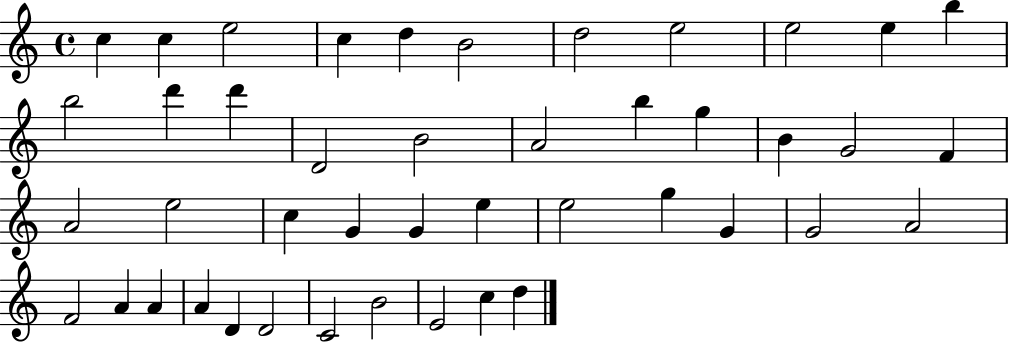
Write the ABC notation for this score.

X:1
T:
M:C
L:1/8
K:C
c2 c2 e4 | c2 d2 B4 | d4 e4 | e4 e2 b2 |
b4 d'2 d'2 | D4 B4 | A4 b2 g2 | B2 G4 F2 |
A4 e4 | c2 G2 G2 e2 | e4 g2 G2 | G4 A4 |
F4 A2 A2 | A2 D2 D4 | C4 B4 | E4 c2 d2 |]